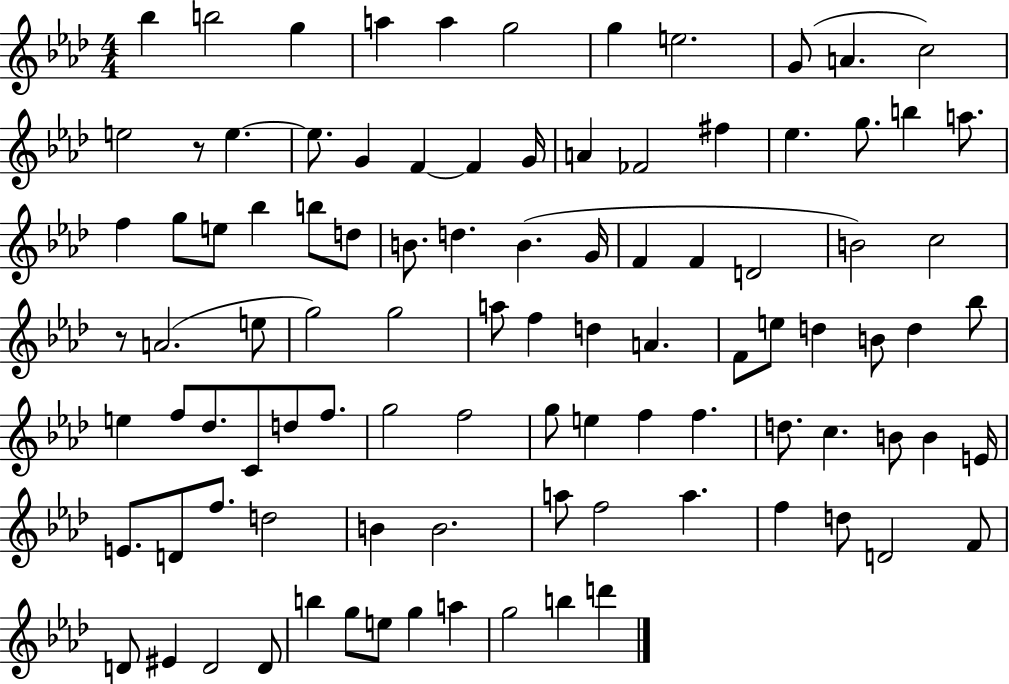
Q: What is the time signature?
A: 4/4